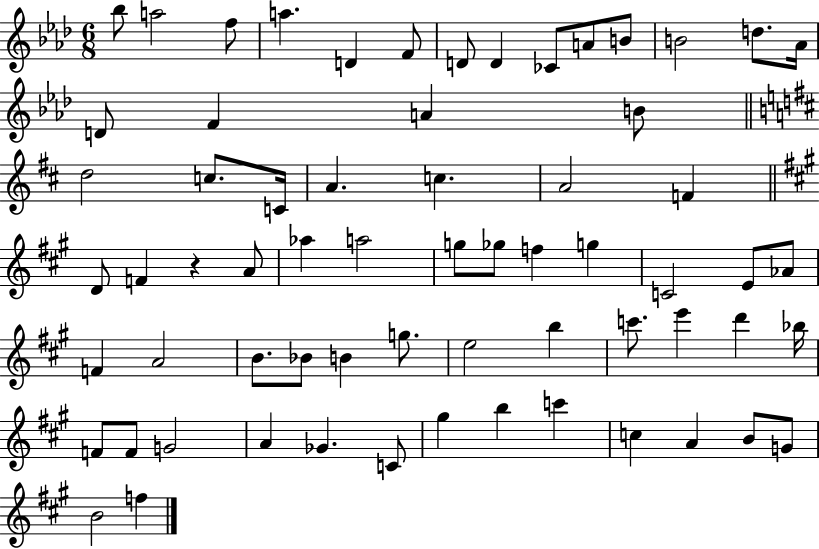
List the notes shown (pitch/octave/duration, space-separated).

Bb5/e A5/h F5/e A5/q. D4/q F4/e D4/e D4/q Cb4/e A4/e B4/e B4/h D5/e. Ab4/s D4/e F4/q A4/q B4/e D5/h C5/e. C4/s A4/q. C5/q. A4/h F4/q D4/e F4/q R/q A4/e Ab5/q A5/h G5/e Gb5/e F5/q G5/q C4/h E4/e Ab4/e F4/q A4/h B4/e. Bb4/e B4/q G5/e. E5/h B5/q C6/e. E6/q D6/q Bb5/s F4/e F4/e G4/h A4/q Gb4/q. C4/e G#5/q B5/q C6/q C5/q A4/q B4/e G4/e B4/h F5/q